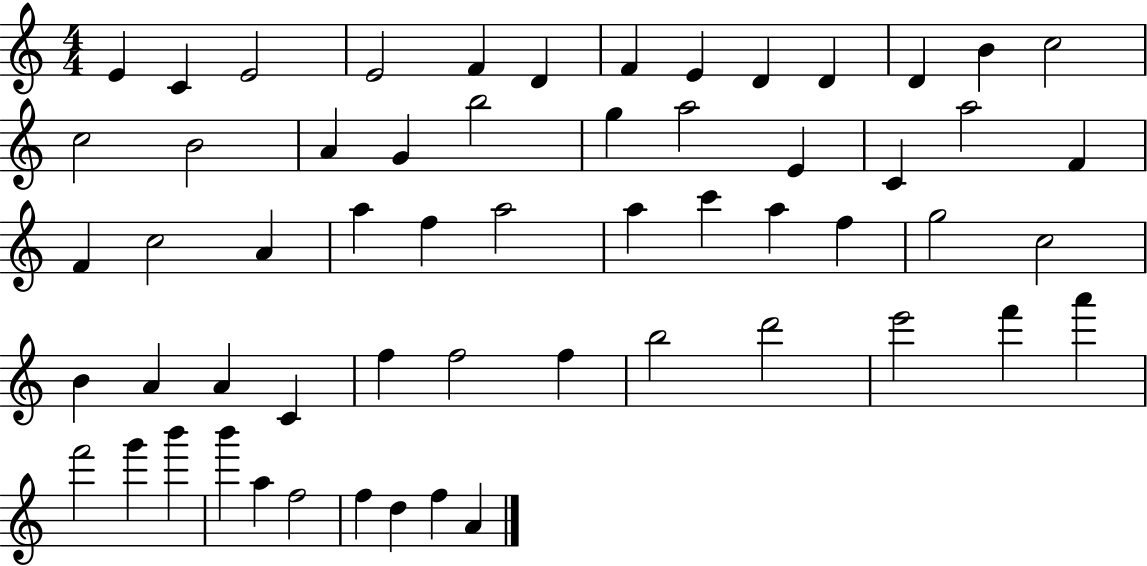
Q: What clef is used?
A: treble